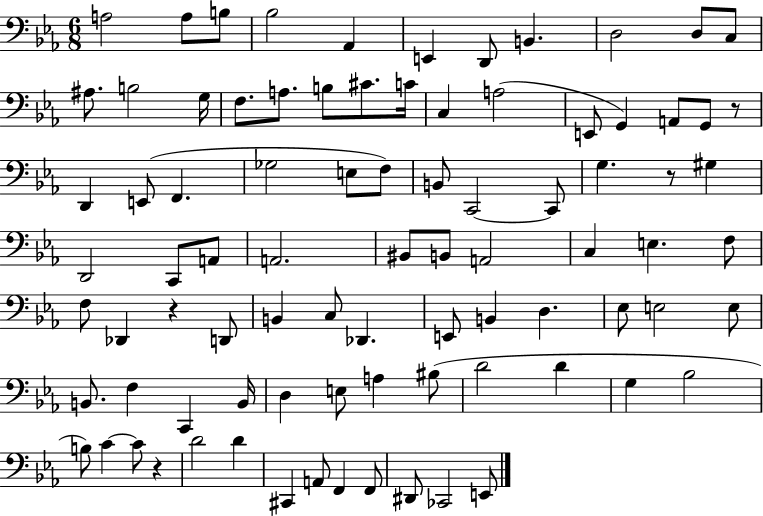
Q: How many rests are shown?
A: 4